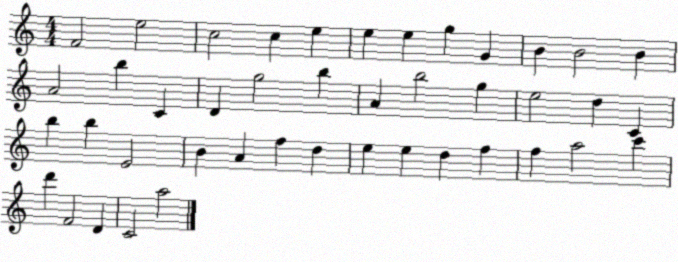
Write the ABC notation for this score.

X:1
T:
M:4/4
L:1/8
K:C
F4 e4 | c4 c2 e2 | e2 e2 g2 G2 | B2 B4 B2 |
A4 b2 C2 | D2 g4 b2 | A2 b4 g2 | e4 d2 C2 |
b2 b2 E4 | B2 A2 f2 d2 | e2 e2 d2 f2 | f2 a4 c'2 |
d'2 F4 D2 | C4 a4 |]